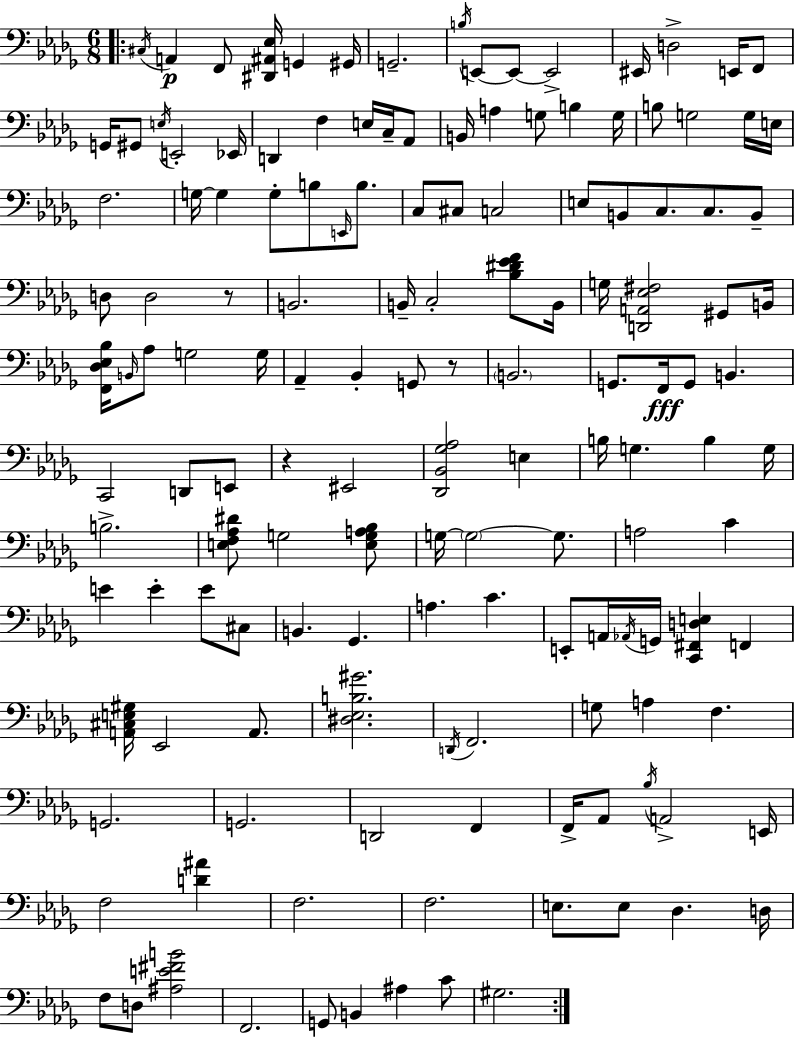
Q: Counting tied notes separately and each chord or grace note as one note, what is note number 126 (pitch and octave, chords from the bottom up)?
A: [D4,A#4]